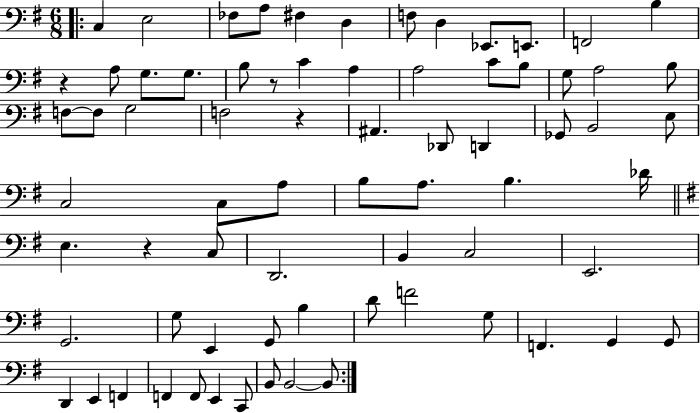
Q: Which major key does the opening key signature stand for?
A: G major